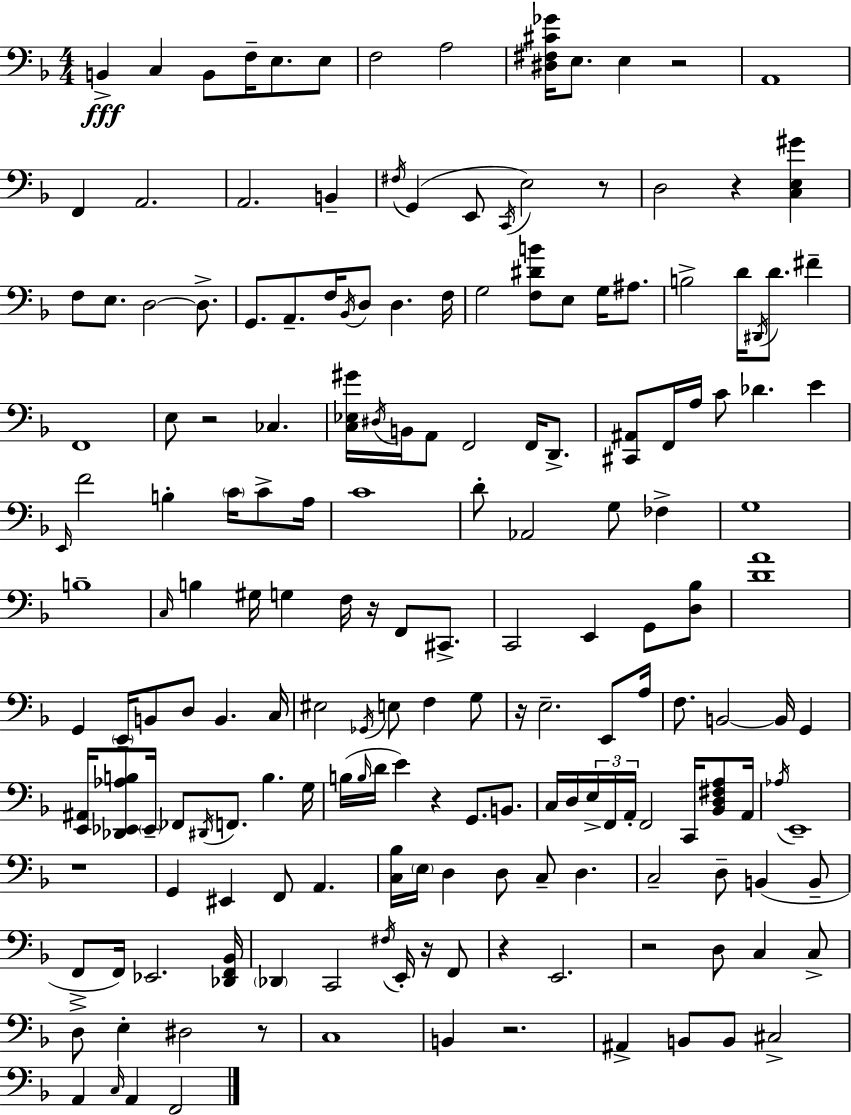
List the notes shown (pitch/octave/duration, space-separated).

B2/q C3/q B2/e F3/s E3/e. E3/e F3/h A3/h [D#3,F#3,C#4,Gb4]/s E3/e. E3/q R/h A2/w F2/q A2/h. A2/h. B2/q {F#3/s} G2/q E2/e {C2/s} E3/h R/e D3/h R/q [C3,E3,G#4]/q F3/e E3/e. D3/h D3/e. G2/e. A2/e. F3/s {Bb2/s} D3/e D3/q. F3/s G3/h [F3,D#4,B4]/e E3/e G3/s A#3/e. B3/h D4/s {D#2/s} D4/e. F#4/q F2/w E3/e R/h Cb3/q. [C3,Eb3,G#4]/s {D#3/s} B2/s A2/e F2/h F2/s D2/e. [C#2,A#2]/e F2/s A3/s C4/e Db4/q. E4/q {E2/s} F4/h B3/q C4/s C4/e A3/s C4/w D4/e Ab2/h G3/e Fb3/q G3/w B3/w {C3/s} B3/q G#3/s G3/q F3/s R/s F2/e C#2/e. C2/h E2/q G2/e [D3,Bb3]/e [D4,A4]/w G2/q E2/s B2/e D3/e B2/q. C3/s E#3/h {Gb2/s} E3/e F3/q G3/e R/s E3/h. E2/e A3/s F3/e. B2/h B2/s G2/q [E2,A#2]/s [Db2,Eb2,Ab3,B3]/e Eb2/s Fb2/e {D#2/s} F2/e. B3/q. G3/s B3/s {B3/s} D4/s E4/q R/q G2/e. B2/e. C3/s D3/s 3(E3/s F2/s A2/s) F2/h C2/s [Bb2,D3,F#3,A3]/e A2/s {Ab3/s} E2/w R/w G2/q E#2/q F2/e A2/q. [C3,Bb3]/s E3/s D3/q D3/e C3/e D3/q. C3/h D3/e B2/q B2/e F2/e F2/s Eb2/h. [Db2,F2,Bb2]/s Db2/q C2/h {F#3/s} E2/s R/s F2/e R/q E2/h. R/h D3/e C3/q C3/e D3/e E3/q D#3/h R/e C3/w B2/q R/h. A#2/q B2/e B2/e C#3/h A2/q {C3/s} A2/q F2/h